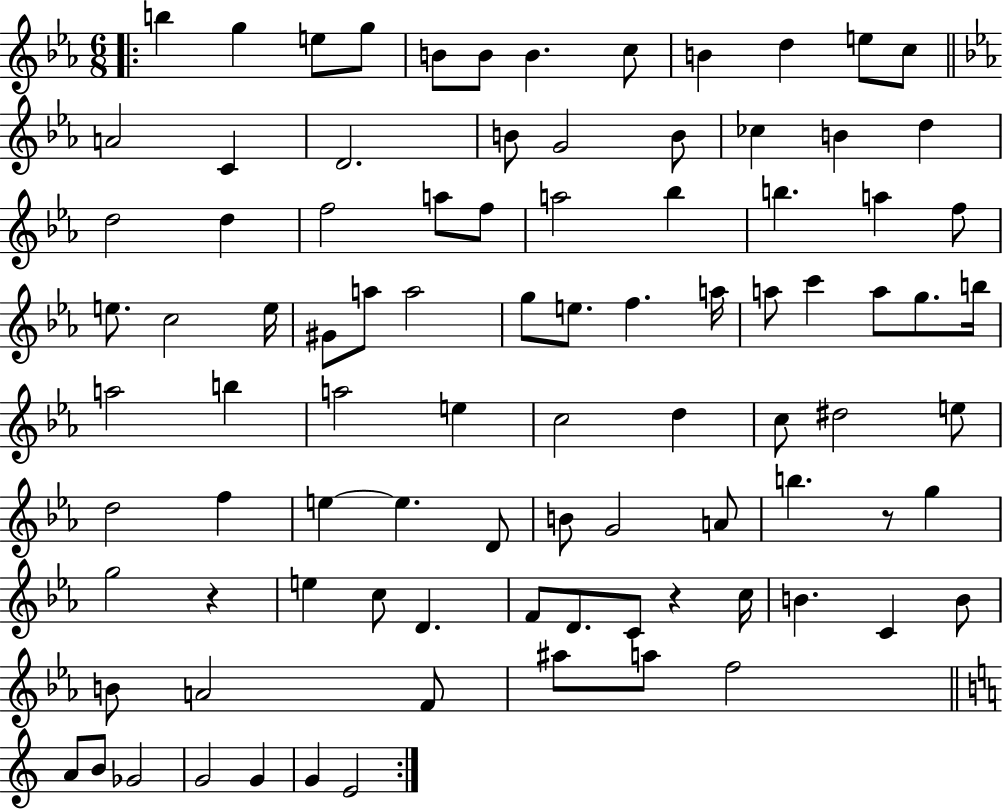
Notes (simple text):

B5/q G5/q E5/e G5/e B4/e B4/e B4/q. C5/e B4/q D5/q E5/e C5/e A4/h C4/q D4/h. B4/e G4/h B4/e Cb5/q B4/q D5/q D5/h D5/q F5/h A5/e F5/e A5/h Bb5/q B5/q. A5/q F5/e E5/e. C5/h E5/s G#4/e A5/e A5/h G5/e E5/e. F5/q. A5/s A5/e C6/q A5/e G5/e. B5/s A5/h B5/q A5/h E5/q C5/h D5/q C5/e D#5/h E5/e D5/h F5/q E5/q E5/q. D4/e B4/e G4/h A4/e B5/q. R/e G5/q G5/h R/q E5/q C5/e D4/q. F4/e D4/e. C4/e R/q C5/s B4/q. C4/q B4/e B4/e A4/h F4/e A#5/e A5/e F5/h A4/e B4/e Gb4/h G4/h G4/q G4/q E4/h